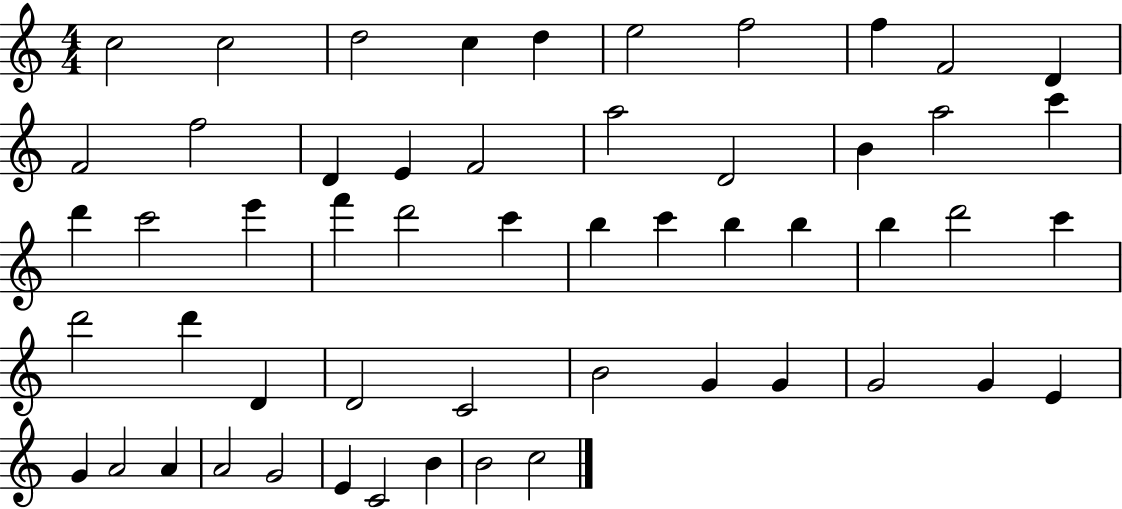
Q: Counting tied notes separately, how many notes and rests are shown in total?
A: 54